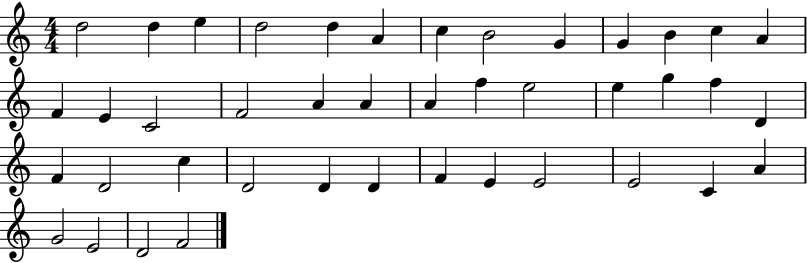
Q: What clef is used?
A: treble